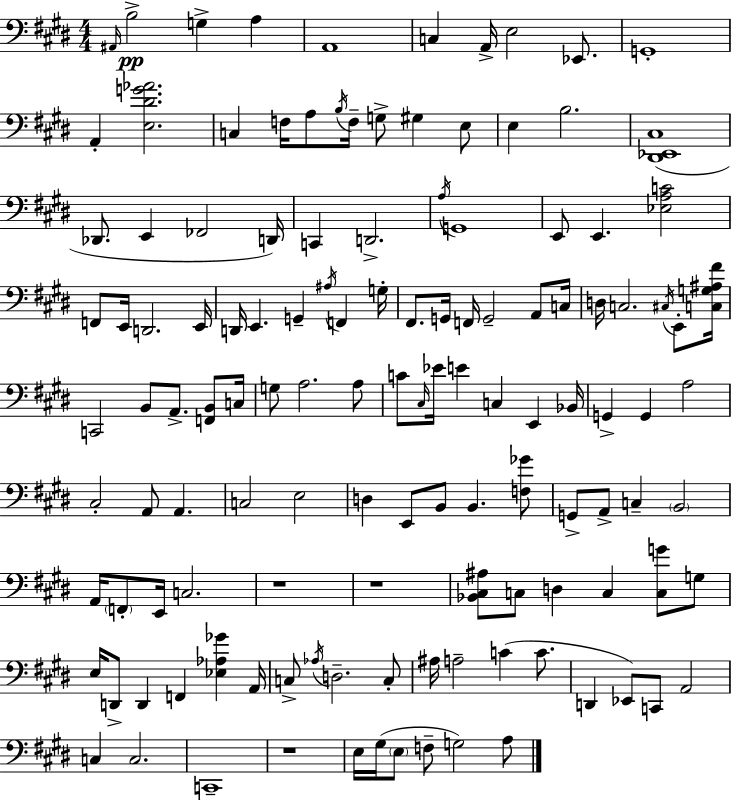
{
  \clef bass
  \numericTimeSignature
  \time 4/4
  \key e \major
  \grace { ais,16 }\pp b2-> g4-> a4 | a,1 | c4 a,16-> e2 ees,8. | g,1-. | \break a,4-. <e dis' g' aes'>2. | c4 f16 a8 \acciaccatura { b16 } f16-- g8-> gis4 e8 | e4 b2. | <dis, ees, cis>1( | \break des,8. e,4 fes,2 d,16) | c,4 d,2.-> | \acciaccatura { a16 } g,1 | e,8 e,4. <ees a c'>2 | \break f,8 e,16 d,2. e,16 | d,16 e,4. g,4-- \acciaccatura { ais16 } f,4 g16-. | fis,8. g,16 f,16 g,2-- a,8 c16 | d16 c2. \acciaccatura { cis16 } e,8-. <c g ais fis'>16 | \break c,2 b,8 a,8.-> <f, b,>8 c16 | g8 a2. a8 | c'8 \grace { cis16 } ees'16 e'4 c4 e,4 bes,16 | g,4-> g,4 a2 | \break cis2-. a,8 a,4. | c2 e2 | d4 e,8 b,8 b,4. <f ges'>8 | g,8-> a,8-> c4-- \parenthesize b,2 | \break a,16 \parenthesize f,8-. e,16 c2. | r1 | r1 | <bes, cis ais>8 c8 d4 c4 <c g'>8 g8 | \break e16 d,8-> d,4 f,4 <ees aes ges'>4 a,16 | c8-> \acciaccatura { aes16 } d2.-- c8-. | ais16 a2-- c'4( c'8. | d,4 ees,8) c,8 a,2 | \break c4 c2. | c,1-- | r1 | e16 gis16( \parenthesize e8 f8-- g2) a8 | \break \bar "|."
}